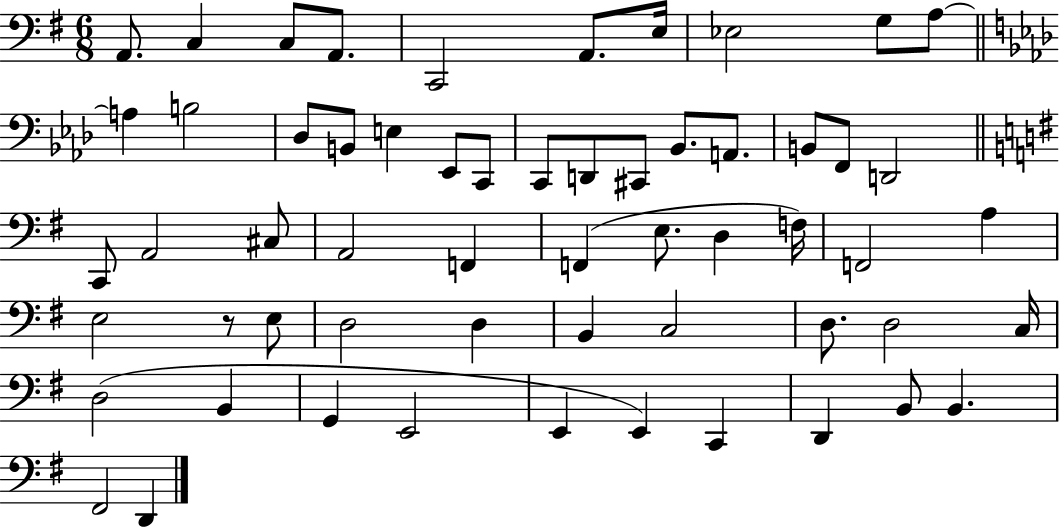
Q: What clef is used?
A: bass